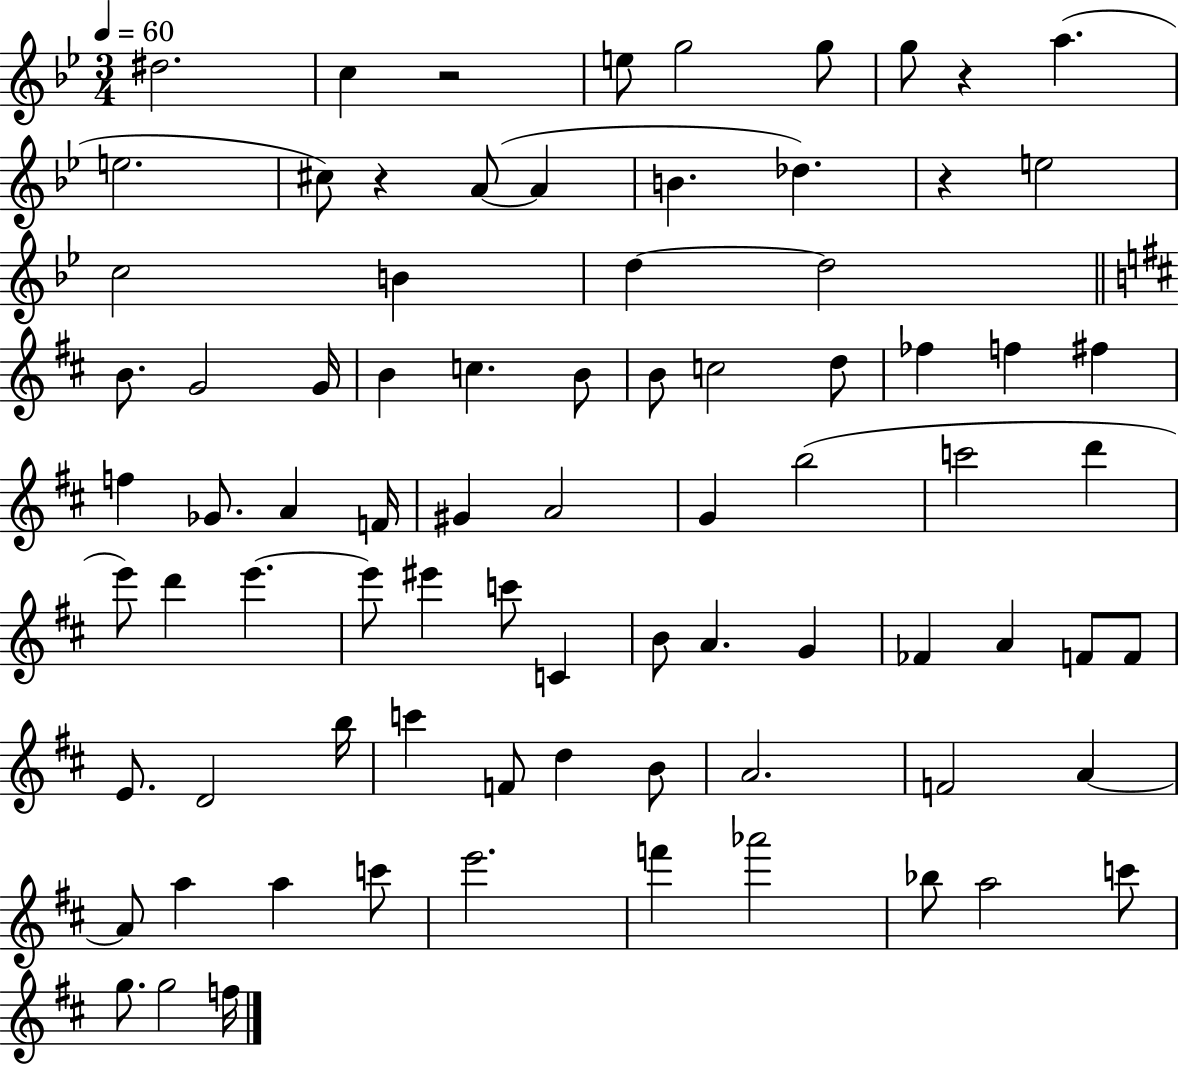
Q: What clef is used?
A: treble